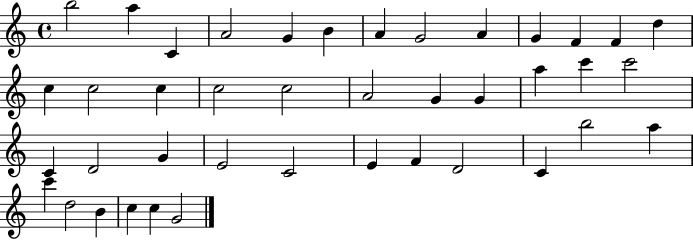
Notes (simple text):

B5/h A5/q C4/q A4/h G4/q B4/q A4/q G4/h A4/q G4/q F4/q F4/q D5/q C5/q C5/h C5/q C5/h C5/h A4/h G4/q G4/q A5/q C6/q C6/h C4/q D4/h G4/q E4/h C4/h E4/q F4/q D4/h C4/q B5/h A5/q C6/q D5/h B4/q C5/q C5/q G4/h